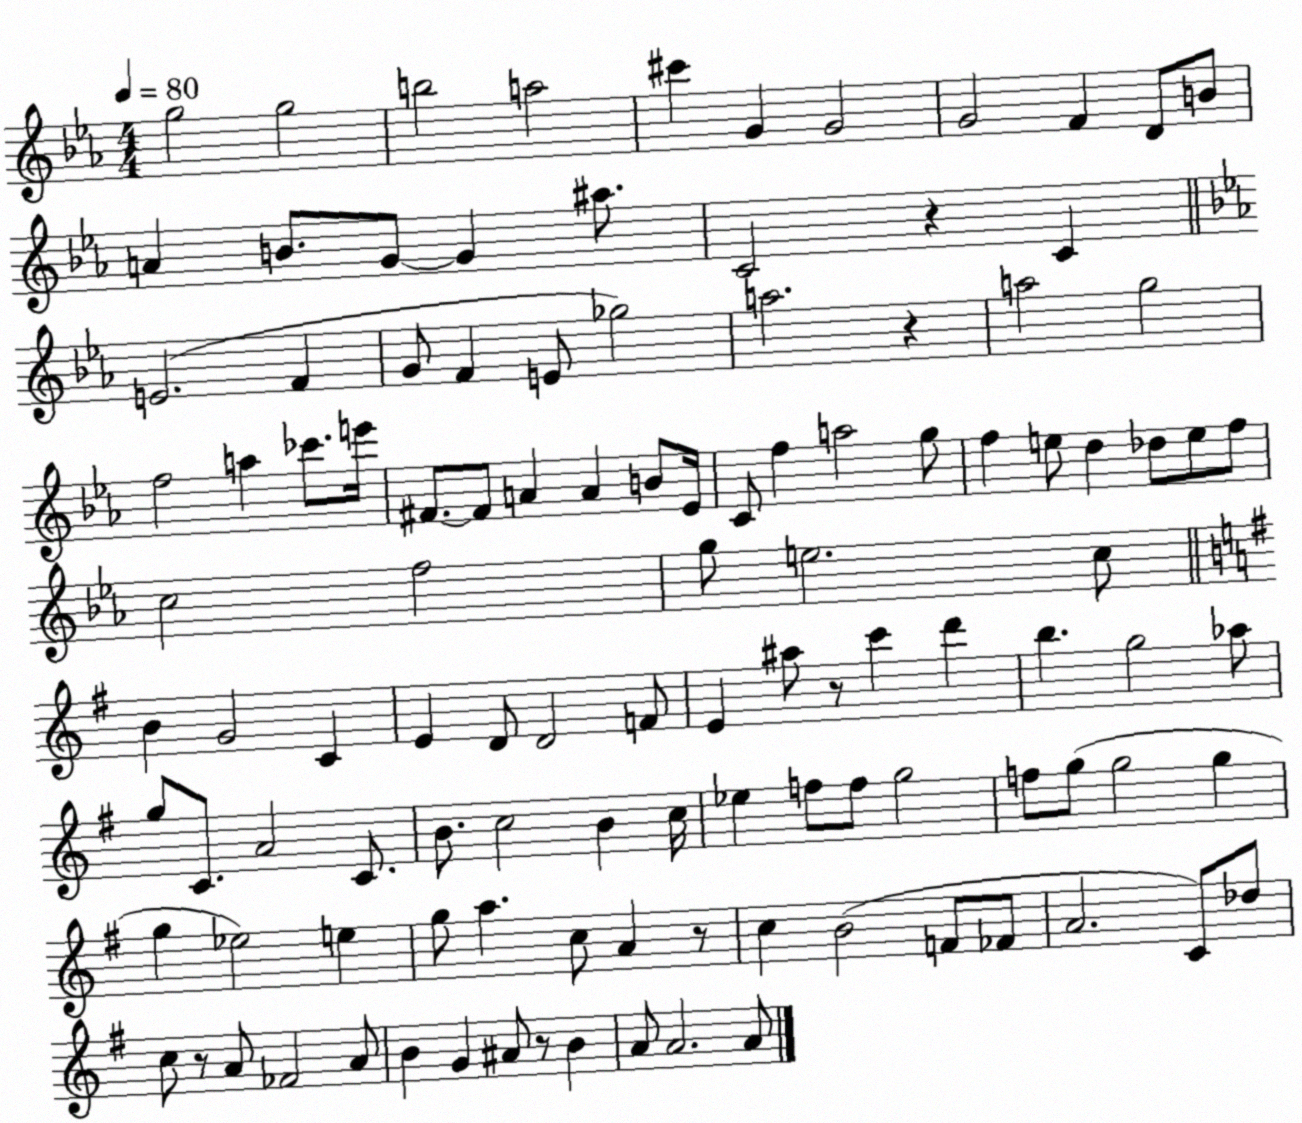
X:1
T:
M:4/4
L:1/8
Q:1/4=80
K:Eb
g4 g4 | =b4 =a4 | ^c'2 G2 G4 | G4 F2 D =B |
=A2 =B3/2 G- G2 ^a3/2 | C4 z2 C2 ||
K:Eb
(=E6 F2 | G F2 =E _g4) | =a6 z2 | =a4 g4 |
f4 =a2 _c'3/2 =e'/2 | ^F3/2- ^F =A2 =A2 =B E/2 | C f2 =a4 g | f2 =e d2 _d =e f |
c4 f4 | g =e6 c ||
K:G
B2 G4 C2 | E2 D D4 =F | E2 ^a z c'2 d'2 | b3 g4 _a |
g C3/2 A4 C3/2 | B3/2 c4 B2 c/2 | _e2 =f =f g4 | =f (g g4 g2 |
g2 _e4) =e2 | g a3 c A2 z | c2 (B4 =F _F | A6 C) _d |
c z A _F4 A | B2 G2 ^A z B2 | A A6 A |]